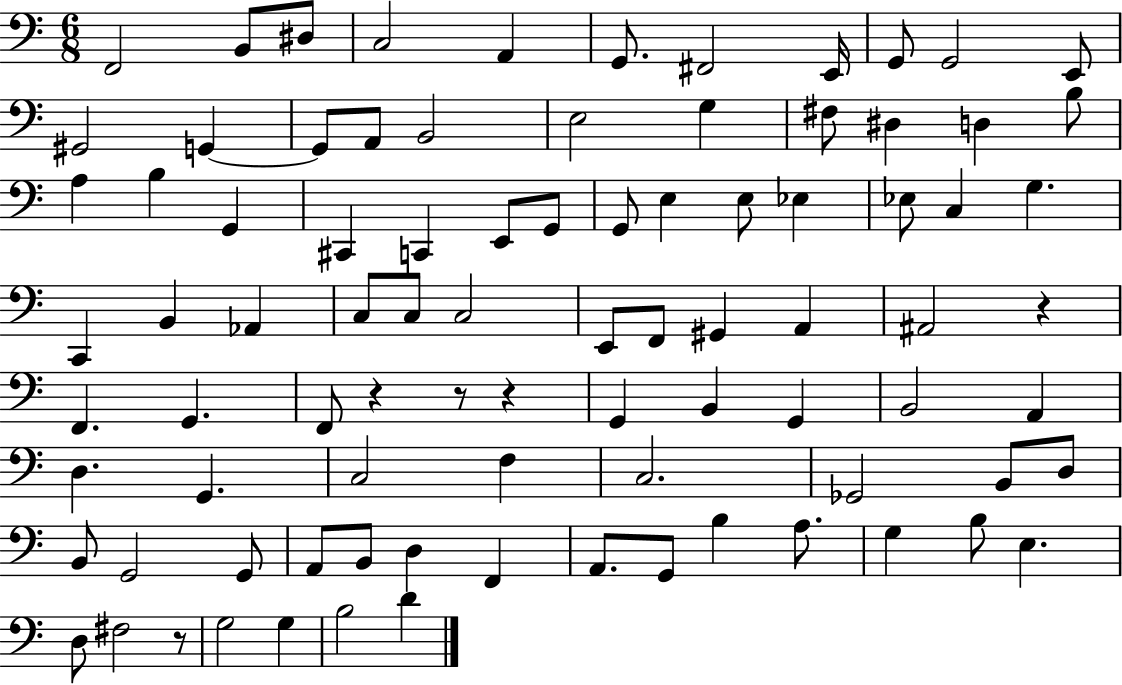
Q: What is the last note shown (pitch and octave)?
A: D4